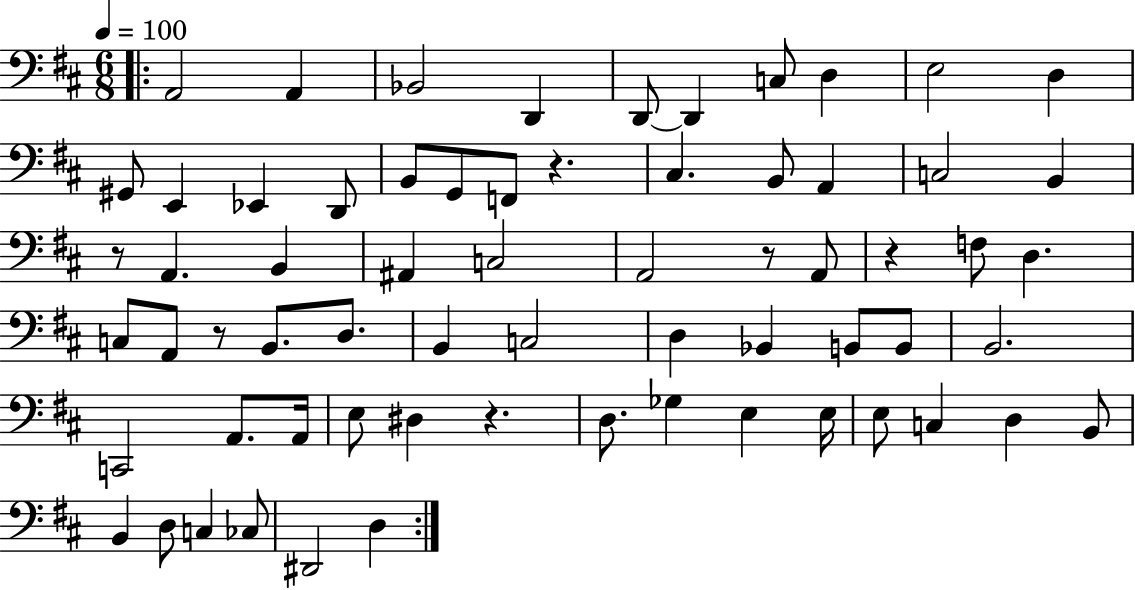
{
  \clef bass
  \numericTimeSignature
  \time 6/8
  \key d \major
  \tempo 4 = 100
  \repeat volta 2 { \bar ".|:" a,2 a,4 | bes,2 d,4 | d,8~ d,4 c8 d4 | e2 d4 | \break gis,8 e,4 ees,4 d,8 | b,8 g,8 f,8 r4. | cis4. b,8 a,4 | c2 b,4 | \break r8 a,4. b,4 | ais,4 c2 | a,2 r8 a,8 | r4 f8 d4. | \break c8 a,8 r8 b,8. d8. | b,4 c2 | d4 bes,4 b,8 b,8 | b,2. | \break c,2 a,8. a,16 | e8 dis4 r4. | d8. ges4 e4 e16 | e8 c4 d4 b,8 | \break b,4 d8 c4 ces8 | dis,2 d4 | }
}